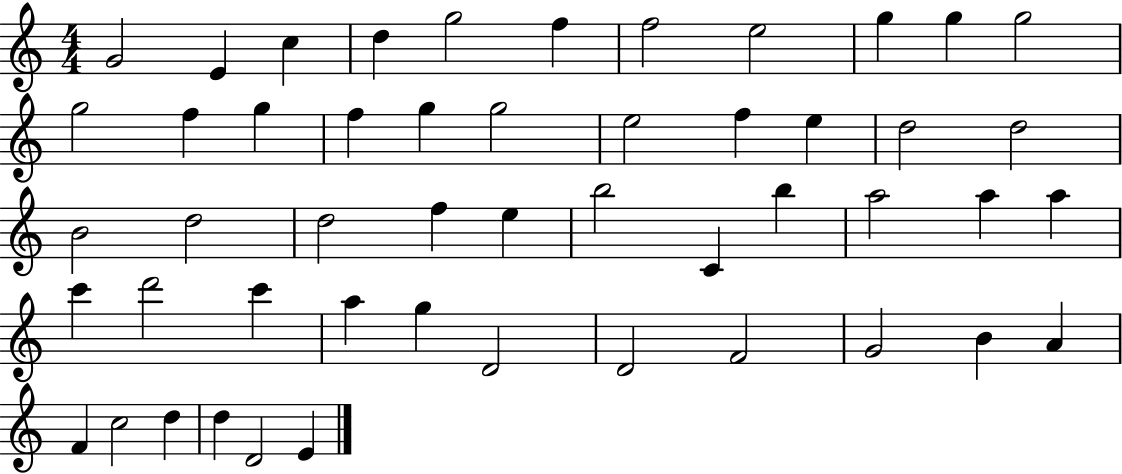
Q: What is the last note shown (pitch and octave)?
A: E4